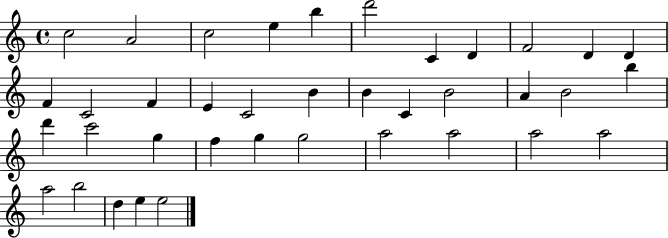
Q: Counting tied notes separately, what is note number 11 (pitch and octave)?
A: D4